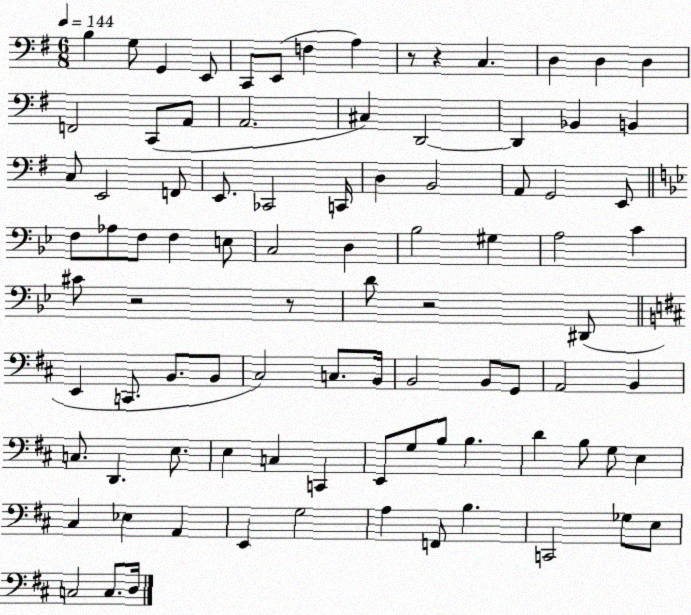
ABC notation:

X:1
T:
M:6/8
L:1/8
Q:1/4=144
K:G clef=bass
B,2 G, G,,2 E,, | C,, (E,, =F,2 A,2) | z z2 C,3 | D,2 D,2 D,2 |
=F,,4 (C,, A,, | A,,6 | ^C,2) D,,4- | D,,2 _B,,2 =B,,2 |
C, E,,4 =F,, | E,,3/2 _C,,4 =C,,/2 | D,2 B,,4 | A,, G,,4 E,, ||
K:Bb clef=bass
F, _A, F, F,2 =E, | C,4 D,2 | B,4 ^G,2 | A,4 C2 |
^C z4 z | D z4 (^D,, ||
K:D clef=bass
E,,2 =C,,3/2 B,,3/2 B,, | C,4) =C,3/2 B,,/2 | B,,4 B,, G,, | A,,4 B,,2 |
=C,3/2 D,,3 E,3/2 | E,2 =C,2 =C,,2 | E,, G, B, B,3 | D2 B, G, E,2 |
C,2 _E,2 A,,2 | E,,2 G,4 | A,2 =F,, B,3 | =C,,4 _G, E, |
=C,4 =C,3/2 D,/2 |]